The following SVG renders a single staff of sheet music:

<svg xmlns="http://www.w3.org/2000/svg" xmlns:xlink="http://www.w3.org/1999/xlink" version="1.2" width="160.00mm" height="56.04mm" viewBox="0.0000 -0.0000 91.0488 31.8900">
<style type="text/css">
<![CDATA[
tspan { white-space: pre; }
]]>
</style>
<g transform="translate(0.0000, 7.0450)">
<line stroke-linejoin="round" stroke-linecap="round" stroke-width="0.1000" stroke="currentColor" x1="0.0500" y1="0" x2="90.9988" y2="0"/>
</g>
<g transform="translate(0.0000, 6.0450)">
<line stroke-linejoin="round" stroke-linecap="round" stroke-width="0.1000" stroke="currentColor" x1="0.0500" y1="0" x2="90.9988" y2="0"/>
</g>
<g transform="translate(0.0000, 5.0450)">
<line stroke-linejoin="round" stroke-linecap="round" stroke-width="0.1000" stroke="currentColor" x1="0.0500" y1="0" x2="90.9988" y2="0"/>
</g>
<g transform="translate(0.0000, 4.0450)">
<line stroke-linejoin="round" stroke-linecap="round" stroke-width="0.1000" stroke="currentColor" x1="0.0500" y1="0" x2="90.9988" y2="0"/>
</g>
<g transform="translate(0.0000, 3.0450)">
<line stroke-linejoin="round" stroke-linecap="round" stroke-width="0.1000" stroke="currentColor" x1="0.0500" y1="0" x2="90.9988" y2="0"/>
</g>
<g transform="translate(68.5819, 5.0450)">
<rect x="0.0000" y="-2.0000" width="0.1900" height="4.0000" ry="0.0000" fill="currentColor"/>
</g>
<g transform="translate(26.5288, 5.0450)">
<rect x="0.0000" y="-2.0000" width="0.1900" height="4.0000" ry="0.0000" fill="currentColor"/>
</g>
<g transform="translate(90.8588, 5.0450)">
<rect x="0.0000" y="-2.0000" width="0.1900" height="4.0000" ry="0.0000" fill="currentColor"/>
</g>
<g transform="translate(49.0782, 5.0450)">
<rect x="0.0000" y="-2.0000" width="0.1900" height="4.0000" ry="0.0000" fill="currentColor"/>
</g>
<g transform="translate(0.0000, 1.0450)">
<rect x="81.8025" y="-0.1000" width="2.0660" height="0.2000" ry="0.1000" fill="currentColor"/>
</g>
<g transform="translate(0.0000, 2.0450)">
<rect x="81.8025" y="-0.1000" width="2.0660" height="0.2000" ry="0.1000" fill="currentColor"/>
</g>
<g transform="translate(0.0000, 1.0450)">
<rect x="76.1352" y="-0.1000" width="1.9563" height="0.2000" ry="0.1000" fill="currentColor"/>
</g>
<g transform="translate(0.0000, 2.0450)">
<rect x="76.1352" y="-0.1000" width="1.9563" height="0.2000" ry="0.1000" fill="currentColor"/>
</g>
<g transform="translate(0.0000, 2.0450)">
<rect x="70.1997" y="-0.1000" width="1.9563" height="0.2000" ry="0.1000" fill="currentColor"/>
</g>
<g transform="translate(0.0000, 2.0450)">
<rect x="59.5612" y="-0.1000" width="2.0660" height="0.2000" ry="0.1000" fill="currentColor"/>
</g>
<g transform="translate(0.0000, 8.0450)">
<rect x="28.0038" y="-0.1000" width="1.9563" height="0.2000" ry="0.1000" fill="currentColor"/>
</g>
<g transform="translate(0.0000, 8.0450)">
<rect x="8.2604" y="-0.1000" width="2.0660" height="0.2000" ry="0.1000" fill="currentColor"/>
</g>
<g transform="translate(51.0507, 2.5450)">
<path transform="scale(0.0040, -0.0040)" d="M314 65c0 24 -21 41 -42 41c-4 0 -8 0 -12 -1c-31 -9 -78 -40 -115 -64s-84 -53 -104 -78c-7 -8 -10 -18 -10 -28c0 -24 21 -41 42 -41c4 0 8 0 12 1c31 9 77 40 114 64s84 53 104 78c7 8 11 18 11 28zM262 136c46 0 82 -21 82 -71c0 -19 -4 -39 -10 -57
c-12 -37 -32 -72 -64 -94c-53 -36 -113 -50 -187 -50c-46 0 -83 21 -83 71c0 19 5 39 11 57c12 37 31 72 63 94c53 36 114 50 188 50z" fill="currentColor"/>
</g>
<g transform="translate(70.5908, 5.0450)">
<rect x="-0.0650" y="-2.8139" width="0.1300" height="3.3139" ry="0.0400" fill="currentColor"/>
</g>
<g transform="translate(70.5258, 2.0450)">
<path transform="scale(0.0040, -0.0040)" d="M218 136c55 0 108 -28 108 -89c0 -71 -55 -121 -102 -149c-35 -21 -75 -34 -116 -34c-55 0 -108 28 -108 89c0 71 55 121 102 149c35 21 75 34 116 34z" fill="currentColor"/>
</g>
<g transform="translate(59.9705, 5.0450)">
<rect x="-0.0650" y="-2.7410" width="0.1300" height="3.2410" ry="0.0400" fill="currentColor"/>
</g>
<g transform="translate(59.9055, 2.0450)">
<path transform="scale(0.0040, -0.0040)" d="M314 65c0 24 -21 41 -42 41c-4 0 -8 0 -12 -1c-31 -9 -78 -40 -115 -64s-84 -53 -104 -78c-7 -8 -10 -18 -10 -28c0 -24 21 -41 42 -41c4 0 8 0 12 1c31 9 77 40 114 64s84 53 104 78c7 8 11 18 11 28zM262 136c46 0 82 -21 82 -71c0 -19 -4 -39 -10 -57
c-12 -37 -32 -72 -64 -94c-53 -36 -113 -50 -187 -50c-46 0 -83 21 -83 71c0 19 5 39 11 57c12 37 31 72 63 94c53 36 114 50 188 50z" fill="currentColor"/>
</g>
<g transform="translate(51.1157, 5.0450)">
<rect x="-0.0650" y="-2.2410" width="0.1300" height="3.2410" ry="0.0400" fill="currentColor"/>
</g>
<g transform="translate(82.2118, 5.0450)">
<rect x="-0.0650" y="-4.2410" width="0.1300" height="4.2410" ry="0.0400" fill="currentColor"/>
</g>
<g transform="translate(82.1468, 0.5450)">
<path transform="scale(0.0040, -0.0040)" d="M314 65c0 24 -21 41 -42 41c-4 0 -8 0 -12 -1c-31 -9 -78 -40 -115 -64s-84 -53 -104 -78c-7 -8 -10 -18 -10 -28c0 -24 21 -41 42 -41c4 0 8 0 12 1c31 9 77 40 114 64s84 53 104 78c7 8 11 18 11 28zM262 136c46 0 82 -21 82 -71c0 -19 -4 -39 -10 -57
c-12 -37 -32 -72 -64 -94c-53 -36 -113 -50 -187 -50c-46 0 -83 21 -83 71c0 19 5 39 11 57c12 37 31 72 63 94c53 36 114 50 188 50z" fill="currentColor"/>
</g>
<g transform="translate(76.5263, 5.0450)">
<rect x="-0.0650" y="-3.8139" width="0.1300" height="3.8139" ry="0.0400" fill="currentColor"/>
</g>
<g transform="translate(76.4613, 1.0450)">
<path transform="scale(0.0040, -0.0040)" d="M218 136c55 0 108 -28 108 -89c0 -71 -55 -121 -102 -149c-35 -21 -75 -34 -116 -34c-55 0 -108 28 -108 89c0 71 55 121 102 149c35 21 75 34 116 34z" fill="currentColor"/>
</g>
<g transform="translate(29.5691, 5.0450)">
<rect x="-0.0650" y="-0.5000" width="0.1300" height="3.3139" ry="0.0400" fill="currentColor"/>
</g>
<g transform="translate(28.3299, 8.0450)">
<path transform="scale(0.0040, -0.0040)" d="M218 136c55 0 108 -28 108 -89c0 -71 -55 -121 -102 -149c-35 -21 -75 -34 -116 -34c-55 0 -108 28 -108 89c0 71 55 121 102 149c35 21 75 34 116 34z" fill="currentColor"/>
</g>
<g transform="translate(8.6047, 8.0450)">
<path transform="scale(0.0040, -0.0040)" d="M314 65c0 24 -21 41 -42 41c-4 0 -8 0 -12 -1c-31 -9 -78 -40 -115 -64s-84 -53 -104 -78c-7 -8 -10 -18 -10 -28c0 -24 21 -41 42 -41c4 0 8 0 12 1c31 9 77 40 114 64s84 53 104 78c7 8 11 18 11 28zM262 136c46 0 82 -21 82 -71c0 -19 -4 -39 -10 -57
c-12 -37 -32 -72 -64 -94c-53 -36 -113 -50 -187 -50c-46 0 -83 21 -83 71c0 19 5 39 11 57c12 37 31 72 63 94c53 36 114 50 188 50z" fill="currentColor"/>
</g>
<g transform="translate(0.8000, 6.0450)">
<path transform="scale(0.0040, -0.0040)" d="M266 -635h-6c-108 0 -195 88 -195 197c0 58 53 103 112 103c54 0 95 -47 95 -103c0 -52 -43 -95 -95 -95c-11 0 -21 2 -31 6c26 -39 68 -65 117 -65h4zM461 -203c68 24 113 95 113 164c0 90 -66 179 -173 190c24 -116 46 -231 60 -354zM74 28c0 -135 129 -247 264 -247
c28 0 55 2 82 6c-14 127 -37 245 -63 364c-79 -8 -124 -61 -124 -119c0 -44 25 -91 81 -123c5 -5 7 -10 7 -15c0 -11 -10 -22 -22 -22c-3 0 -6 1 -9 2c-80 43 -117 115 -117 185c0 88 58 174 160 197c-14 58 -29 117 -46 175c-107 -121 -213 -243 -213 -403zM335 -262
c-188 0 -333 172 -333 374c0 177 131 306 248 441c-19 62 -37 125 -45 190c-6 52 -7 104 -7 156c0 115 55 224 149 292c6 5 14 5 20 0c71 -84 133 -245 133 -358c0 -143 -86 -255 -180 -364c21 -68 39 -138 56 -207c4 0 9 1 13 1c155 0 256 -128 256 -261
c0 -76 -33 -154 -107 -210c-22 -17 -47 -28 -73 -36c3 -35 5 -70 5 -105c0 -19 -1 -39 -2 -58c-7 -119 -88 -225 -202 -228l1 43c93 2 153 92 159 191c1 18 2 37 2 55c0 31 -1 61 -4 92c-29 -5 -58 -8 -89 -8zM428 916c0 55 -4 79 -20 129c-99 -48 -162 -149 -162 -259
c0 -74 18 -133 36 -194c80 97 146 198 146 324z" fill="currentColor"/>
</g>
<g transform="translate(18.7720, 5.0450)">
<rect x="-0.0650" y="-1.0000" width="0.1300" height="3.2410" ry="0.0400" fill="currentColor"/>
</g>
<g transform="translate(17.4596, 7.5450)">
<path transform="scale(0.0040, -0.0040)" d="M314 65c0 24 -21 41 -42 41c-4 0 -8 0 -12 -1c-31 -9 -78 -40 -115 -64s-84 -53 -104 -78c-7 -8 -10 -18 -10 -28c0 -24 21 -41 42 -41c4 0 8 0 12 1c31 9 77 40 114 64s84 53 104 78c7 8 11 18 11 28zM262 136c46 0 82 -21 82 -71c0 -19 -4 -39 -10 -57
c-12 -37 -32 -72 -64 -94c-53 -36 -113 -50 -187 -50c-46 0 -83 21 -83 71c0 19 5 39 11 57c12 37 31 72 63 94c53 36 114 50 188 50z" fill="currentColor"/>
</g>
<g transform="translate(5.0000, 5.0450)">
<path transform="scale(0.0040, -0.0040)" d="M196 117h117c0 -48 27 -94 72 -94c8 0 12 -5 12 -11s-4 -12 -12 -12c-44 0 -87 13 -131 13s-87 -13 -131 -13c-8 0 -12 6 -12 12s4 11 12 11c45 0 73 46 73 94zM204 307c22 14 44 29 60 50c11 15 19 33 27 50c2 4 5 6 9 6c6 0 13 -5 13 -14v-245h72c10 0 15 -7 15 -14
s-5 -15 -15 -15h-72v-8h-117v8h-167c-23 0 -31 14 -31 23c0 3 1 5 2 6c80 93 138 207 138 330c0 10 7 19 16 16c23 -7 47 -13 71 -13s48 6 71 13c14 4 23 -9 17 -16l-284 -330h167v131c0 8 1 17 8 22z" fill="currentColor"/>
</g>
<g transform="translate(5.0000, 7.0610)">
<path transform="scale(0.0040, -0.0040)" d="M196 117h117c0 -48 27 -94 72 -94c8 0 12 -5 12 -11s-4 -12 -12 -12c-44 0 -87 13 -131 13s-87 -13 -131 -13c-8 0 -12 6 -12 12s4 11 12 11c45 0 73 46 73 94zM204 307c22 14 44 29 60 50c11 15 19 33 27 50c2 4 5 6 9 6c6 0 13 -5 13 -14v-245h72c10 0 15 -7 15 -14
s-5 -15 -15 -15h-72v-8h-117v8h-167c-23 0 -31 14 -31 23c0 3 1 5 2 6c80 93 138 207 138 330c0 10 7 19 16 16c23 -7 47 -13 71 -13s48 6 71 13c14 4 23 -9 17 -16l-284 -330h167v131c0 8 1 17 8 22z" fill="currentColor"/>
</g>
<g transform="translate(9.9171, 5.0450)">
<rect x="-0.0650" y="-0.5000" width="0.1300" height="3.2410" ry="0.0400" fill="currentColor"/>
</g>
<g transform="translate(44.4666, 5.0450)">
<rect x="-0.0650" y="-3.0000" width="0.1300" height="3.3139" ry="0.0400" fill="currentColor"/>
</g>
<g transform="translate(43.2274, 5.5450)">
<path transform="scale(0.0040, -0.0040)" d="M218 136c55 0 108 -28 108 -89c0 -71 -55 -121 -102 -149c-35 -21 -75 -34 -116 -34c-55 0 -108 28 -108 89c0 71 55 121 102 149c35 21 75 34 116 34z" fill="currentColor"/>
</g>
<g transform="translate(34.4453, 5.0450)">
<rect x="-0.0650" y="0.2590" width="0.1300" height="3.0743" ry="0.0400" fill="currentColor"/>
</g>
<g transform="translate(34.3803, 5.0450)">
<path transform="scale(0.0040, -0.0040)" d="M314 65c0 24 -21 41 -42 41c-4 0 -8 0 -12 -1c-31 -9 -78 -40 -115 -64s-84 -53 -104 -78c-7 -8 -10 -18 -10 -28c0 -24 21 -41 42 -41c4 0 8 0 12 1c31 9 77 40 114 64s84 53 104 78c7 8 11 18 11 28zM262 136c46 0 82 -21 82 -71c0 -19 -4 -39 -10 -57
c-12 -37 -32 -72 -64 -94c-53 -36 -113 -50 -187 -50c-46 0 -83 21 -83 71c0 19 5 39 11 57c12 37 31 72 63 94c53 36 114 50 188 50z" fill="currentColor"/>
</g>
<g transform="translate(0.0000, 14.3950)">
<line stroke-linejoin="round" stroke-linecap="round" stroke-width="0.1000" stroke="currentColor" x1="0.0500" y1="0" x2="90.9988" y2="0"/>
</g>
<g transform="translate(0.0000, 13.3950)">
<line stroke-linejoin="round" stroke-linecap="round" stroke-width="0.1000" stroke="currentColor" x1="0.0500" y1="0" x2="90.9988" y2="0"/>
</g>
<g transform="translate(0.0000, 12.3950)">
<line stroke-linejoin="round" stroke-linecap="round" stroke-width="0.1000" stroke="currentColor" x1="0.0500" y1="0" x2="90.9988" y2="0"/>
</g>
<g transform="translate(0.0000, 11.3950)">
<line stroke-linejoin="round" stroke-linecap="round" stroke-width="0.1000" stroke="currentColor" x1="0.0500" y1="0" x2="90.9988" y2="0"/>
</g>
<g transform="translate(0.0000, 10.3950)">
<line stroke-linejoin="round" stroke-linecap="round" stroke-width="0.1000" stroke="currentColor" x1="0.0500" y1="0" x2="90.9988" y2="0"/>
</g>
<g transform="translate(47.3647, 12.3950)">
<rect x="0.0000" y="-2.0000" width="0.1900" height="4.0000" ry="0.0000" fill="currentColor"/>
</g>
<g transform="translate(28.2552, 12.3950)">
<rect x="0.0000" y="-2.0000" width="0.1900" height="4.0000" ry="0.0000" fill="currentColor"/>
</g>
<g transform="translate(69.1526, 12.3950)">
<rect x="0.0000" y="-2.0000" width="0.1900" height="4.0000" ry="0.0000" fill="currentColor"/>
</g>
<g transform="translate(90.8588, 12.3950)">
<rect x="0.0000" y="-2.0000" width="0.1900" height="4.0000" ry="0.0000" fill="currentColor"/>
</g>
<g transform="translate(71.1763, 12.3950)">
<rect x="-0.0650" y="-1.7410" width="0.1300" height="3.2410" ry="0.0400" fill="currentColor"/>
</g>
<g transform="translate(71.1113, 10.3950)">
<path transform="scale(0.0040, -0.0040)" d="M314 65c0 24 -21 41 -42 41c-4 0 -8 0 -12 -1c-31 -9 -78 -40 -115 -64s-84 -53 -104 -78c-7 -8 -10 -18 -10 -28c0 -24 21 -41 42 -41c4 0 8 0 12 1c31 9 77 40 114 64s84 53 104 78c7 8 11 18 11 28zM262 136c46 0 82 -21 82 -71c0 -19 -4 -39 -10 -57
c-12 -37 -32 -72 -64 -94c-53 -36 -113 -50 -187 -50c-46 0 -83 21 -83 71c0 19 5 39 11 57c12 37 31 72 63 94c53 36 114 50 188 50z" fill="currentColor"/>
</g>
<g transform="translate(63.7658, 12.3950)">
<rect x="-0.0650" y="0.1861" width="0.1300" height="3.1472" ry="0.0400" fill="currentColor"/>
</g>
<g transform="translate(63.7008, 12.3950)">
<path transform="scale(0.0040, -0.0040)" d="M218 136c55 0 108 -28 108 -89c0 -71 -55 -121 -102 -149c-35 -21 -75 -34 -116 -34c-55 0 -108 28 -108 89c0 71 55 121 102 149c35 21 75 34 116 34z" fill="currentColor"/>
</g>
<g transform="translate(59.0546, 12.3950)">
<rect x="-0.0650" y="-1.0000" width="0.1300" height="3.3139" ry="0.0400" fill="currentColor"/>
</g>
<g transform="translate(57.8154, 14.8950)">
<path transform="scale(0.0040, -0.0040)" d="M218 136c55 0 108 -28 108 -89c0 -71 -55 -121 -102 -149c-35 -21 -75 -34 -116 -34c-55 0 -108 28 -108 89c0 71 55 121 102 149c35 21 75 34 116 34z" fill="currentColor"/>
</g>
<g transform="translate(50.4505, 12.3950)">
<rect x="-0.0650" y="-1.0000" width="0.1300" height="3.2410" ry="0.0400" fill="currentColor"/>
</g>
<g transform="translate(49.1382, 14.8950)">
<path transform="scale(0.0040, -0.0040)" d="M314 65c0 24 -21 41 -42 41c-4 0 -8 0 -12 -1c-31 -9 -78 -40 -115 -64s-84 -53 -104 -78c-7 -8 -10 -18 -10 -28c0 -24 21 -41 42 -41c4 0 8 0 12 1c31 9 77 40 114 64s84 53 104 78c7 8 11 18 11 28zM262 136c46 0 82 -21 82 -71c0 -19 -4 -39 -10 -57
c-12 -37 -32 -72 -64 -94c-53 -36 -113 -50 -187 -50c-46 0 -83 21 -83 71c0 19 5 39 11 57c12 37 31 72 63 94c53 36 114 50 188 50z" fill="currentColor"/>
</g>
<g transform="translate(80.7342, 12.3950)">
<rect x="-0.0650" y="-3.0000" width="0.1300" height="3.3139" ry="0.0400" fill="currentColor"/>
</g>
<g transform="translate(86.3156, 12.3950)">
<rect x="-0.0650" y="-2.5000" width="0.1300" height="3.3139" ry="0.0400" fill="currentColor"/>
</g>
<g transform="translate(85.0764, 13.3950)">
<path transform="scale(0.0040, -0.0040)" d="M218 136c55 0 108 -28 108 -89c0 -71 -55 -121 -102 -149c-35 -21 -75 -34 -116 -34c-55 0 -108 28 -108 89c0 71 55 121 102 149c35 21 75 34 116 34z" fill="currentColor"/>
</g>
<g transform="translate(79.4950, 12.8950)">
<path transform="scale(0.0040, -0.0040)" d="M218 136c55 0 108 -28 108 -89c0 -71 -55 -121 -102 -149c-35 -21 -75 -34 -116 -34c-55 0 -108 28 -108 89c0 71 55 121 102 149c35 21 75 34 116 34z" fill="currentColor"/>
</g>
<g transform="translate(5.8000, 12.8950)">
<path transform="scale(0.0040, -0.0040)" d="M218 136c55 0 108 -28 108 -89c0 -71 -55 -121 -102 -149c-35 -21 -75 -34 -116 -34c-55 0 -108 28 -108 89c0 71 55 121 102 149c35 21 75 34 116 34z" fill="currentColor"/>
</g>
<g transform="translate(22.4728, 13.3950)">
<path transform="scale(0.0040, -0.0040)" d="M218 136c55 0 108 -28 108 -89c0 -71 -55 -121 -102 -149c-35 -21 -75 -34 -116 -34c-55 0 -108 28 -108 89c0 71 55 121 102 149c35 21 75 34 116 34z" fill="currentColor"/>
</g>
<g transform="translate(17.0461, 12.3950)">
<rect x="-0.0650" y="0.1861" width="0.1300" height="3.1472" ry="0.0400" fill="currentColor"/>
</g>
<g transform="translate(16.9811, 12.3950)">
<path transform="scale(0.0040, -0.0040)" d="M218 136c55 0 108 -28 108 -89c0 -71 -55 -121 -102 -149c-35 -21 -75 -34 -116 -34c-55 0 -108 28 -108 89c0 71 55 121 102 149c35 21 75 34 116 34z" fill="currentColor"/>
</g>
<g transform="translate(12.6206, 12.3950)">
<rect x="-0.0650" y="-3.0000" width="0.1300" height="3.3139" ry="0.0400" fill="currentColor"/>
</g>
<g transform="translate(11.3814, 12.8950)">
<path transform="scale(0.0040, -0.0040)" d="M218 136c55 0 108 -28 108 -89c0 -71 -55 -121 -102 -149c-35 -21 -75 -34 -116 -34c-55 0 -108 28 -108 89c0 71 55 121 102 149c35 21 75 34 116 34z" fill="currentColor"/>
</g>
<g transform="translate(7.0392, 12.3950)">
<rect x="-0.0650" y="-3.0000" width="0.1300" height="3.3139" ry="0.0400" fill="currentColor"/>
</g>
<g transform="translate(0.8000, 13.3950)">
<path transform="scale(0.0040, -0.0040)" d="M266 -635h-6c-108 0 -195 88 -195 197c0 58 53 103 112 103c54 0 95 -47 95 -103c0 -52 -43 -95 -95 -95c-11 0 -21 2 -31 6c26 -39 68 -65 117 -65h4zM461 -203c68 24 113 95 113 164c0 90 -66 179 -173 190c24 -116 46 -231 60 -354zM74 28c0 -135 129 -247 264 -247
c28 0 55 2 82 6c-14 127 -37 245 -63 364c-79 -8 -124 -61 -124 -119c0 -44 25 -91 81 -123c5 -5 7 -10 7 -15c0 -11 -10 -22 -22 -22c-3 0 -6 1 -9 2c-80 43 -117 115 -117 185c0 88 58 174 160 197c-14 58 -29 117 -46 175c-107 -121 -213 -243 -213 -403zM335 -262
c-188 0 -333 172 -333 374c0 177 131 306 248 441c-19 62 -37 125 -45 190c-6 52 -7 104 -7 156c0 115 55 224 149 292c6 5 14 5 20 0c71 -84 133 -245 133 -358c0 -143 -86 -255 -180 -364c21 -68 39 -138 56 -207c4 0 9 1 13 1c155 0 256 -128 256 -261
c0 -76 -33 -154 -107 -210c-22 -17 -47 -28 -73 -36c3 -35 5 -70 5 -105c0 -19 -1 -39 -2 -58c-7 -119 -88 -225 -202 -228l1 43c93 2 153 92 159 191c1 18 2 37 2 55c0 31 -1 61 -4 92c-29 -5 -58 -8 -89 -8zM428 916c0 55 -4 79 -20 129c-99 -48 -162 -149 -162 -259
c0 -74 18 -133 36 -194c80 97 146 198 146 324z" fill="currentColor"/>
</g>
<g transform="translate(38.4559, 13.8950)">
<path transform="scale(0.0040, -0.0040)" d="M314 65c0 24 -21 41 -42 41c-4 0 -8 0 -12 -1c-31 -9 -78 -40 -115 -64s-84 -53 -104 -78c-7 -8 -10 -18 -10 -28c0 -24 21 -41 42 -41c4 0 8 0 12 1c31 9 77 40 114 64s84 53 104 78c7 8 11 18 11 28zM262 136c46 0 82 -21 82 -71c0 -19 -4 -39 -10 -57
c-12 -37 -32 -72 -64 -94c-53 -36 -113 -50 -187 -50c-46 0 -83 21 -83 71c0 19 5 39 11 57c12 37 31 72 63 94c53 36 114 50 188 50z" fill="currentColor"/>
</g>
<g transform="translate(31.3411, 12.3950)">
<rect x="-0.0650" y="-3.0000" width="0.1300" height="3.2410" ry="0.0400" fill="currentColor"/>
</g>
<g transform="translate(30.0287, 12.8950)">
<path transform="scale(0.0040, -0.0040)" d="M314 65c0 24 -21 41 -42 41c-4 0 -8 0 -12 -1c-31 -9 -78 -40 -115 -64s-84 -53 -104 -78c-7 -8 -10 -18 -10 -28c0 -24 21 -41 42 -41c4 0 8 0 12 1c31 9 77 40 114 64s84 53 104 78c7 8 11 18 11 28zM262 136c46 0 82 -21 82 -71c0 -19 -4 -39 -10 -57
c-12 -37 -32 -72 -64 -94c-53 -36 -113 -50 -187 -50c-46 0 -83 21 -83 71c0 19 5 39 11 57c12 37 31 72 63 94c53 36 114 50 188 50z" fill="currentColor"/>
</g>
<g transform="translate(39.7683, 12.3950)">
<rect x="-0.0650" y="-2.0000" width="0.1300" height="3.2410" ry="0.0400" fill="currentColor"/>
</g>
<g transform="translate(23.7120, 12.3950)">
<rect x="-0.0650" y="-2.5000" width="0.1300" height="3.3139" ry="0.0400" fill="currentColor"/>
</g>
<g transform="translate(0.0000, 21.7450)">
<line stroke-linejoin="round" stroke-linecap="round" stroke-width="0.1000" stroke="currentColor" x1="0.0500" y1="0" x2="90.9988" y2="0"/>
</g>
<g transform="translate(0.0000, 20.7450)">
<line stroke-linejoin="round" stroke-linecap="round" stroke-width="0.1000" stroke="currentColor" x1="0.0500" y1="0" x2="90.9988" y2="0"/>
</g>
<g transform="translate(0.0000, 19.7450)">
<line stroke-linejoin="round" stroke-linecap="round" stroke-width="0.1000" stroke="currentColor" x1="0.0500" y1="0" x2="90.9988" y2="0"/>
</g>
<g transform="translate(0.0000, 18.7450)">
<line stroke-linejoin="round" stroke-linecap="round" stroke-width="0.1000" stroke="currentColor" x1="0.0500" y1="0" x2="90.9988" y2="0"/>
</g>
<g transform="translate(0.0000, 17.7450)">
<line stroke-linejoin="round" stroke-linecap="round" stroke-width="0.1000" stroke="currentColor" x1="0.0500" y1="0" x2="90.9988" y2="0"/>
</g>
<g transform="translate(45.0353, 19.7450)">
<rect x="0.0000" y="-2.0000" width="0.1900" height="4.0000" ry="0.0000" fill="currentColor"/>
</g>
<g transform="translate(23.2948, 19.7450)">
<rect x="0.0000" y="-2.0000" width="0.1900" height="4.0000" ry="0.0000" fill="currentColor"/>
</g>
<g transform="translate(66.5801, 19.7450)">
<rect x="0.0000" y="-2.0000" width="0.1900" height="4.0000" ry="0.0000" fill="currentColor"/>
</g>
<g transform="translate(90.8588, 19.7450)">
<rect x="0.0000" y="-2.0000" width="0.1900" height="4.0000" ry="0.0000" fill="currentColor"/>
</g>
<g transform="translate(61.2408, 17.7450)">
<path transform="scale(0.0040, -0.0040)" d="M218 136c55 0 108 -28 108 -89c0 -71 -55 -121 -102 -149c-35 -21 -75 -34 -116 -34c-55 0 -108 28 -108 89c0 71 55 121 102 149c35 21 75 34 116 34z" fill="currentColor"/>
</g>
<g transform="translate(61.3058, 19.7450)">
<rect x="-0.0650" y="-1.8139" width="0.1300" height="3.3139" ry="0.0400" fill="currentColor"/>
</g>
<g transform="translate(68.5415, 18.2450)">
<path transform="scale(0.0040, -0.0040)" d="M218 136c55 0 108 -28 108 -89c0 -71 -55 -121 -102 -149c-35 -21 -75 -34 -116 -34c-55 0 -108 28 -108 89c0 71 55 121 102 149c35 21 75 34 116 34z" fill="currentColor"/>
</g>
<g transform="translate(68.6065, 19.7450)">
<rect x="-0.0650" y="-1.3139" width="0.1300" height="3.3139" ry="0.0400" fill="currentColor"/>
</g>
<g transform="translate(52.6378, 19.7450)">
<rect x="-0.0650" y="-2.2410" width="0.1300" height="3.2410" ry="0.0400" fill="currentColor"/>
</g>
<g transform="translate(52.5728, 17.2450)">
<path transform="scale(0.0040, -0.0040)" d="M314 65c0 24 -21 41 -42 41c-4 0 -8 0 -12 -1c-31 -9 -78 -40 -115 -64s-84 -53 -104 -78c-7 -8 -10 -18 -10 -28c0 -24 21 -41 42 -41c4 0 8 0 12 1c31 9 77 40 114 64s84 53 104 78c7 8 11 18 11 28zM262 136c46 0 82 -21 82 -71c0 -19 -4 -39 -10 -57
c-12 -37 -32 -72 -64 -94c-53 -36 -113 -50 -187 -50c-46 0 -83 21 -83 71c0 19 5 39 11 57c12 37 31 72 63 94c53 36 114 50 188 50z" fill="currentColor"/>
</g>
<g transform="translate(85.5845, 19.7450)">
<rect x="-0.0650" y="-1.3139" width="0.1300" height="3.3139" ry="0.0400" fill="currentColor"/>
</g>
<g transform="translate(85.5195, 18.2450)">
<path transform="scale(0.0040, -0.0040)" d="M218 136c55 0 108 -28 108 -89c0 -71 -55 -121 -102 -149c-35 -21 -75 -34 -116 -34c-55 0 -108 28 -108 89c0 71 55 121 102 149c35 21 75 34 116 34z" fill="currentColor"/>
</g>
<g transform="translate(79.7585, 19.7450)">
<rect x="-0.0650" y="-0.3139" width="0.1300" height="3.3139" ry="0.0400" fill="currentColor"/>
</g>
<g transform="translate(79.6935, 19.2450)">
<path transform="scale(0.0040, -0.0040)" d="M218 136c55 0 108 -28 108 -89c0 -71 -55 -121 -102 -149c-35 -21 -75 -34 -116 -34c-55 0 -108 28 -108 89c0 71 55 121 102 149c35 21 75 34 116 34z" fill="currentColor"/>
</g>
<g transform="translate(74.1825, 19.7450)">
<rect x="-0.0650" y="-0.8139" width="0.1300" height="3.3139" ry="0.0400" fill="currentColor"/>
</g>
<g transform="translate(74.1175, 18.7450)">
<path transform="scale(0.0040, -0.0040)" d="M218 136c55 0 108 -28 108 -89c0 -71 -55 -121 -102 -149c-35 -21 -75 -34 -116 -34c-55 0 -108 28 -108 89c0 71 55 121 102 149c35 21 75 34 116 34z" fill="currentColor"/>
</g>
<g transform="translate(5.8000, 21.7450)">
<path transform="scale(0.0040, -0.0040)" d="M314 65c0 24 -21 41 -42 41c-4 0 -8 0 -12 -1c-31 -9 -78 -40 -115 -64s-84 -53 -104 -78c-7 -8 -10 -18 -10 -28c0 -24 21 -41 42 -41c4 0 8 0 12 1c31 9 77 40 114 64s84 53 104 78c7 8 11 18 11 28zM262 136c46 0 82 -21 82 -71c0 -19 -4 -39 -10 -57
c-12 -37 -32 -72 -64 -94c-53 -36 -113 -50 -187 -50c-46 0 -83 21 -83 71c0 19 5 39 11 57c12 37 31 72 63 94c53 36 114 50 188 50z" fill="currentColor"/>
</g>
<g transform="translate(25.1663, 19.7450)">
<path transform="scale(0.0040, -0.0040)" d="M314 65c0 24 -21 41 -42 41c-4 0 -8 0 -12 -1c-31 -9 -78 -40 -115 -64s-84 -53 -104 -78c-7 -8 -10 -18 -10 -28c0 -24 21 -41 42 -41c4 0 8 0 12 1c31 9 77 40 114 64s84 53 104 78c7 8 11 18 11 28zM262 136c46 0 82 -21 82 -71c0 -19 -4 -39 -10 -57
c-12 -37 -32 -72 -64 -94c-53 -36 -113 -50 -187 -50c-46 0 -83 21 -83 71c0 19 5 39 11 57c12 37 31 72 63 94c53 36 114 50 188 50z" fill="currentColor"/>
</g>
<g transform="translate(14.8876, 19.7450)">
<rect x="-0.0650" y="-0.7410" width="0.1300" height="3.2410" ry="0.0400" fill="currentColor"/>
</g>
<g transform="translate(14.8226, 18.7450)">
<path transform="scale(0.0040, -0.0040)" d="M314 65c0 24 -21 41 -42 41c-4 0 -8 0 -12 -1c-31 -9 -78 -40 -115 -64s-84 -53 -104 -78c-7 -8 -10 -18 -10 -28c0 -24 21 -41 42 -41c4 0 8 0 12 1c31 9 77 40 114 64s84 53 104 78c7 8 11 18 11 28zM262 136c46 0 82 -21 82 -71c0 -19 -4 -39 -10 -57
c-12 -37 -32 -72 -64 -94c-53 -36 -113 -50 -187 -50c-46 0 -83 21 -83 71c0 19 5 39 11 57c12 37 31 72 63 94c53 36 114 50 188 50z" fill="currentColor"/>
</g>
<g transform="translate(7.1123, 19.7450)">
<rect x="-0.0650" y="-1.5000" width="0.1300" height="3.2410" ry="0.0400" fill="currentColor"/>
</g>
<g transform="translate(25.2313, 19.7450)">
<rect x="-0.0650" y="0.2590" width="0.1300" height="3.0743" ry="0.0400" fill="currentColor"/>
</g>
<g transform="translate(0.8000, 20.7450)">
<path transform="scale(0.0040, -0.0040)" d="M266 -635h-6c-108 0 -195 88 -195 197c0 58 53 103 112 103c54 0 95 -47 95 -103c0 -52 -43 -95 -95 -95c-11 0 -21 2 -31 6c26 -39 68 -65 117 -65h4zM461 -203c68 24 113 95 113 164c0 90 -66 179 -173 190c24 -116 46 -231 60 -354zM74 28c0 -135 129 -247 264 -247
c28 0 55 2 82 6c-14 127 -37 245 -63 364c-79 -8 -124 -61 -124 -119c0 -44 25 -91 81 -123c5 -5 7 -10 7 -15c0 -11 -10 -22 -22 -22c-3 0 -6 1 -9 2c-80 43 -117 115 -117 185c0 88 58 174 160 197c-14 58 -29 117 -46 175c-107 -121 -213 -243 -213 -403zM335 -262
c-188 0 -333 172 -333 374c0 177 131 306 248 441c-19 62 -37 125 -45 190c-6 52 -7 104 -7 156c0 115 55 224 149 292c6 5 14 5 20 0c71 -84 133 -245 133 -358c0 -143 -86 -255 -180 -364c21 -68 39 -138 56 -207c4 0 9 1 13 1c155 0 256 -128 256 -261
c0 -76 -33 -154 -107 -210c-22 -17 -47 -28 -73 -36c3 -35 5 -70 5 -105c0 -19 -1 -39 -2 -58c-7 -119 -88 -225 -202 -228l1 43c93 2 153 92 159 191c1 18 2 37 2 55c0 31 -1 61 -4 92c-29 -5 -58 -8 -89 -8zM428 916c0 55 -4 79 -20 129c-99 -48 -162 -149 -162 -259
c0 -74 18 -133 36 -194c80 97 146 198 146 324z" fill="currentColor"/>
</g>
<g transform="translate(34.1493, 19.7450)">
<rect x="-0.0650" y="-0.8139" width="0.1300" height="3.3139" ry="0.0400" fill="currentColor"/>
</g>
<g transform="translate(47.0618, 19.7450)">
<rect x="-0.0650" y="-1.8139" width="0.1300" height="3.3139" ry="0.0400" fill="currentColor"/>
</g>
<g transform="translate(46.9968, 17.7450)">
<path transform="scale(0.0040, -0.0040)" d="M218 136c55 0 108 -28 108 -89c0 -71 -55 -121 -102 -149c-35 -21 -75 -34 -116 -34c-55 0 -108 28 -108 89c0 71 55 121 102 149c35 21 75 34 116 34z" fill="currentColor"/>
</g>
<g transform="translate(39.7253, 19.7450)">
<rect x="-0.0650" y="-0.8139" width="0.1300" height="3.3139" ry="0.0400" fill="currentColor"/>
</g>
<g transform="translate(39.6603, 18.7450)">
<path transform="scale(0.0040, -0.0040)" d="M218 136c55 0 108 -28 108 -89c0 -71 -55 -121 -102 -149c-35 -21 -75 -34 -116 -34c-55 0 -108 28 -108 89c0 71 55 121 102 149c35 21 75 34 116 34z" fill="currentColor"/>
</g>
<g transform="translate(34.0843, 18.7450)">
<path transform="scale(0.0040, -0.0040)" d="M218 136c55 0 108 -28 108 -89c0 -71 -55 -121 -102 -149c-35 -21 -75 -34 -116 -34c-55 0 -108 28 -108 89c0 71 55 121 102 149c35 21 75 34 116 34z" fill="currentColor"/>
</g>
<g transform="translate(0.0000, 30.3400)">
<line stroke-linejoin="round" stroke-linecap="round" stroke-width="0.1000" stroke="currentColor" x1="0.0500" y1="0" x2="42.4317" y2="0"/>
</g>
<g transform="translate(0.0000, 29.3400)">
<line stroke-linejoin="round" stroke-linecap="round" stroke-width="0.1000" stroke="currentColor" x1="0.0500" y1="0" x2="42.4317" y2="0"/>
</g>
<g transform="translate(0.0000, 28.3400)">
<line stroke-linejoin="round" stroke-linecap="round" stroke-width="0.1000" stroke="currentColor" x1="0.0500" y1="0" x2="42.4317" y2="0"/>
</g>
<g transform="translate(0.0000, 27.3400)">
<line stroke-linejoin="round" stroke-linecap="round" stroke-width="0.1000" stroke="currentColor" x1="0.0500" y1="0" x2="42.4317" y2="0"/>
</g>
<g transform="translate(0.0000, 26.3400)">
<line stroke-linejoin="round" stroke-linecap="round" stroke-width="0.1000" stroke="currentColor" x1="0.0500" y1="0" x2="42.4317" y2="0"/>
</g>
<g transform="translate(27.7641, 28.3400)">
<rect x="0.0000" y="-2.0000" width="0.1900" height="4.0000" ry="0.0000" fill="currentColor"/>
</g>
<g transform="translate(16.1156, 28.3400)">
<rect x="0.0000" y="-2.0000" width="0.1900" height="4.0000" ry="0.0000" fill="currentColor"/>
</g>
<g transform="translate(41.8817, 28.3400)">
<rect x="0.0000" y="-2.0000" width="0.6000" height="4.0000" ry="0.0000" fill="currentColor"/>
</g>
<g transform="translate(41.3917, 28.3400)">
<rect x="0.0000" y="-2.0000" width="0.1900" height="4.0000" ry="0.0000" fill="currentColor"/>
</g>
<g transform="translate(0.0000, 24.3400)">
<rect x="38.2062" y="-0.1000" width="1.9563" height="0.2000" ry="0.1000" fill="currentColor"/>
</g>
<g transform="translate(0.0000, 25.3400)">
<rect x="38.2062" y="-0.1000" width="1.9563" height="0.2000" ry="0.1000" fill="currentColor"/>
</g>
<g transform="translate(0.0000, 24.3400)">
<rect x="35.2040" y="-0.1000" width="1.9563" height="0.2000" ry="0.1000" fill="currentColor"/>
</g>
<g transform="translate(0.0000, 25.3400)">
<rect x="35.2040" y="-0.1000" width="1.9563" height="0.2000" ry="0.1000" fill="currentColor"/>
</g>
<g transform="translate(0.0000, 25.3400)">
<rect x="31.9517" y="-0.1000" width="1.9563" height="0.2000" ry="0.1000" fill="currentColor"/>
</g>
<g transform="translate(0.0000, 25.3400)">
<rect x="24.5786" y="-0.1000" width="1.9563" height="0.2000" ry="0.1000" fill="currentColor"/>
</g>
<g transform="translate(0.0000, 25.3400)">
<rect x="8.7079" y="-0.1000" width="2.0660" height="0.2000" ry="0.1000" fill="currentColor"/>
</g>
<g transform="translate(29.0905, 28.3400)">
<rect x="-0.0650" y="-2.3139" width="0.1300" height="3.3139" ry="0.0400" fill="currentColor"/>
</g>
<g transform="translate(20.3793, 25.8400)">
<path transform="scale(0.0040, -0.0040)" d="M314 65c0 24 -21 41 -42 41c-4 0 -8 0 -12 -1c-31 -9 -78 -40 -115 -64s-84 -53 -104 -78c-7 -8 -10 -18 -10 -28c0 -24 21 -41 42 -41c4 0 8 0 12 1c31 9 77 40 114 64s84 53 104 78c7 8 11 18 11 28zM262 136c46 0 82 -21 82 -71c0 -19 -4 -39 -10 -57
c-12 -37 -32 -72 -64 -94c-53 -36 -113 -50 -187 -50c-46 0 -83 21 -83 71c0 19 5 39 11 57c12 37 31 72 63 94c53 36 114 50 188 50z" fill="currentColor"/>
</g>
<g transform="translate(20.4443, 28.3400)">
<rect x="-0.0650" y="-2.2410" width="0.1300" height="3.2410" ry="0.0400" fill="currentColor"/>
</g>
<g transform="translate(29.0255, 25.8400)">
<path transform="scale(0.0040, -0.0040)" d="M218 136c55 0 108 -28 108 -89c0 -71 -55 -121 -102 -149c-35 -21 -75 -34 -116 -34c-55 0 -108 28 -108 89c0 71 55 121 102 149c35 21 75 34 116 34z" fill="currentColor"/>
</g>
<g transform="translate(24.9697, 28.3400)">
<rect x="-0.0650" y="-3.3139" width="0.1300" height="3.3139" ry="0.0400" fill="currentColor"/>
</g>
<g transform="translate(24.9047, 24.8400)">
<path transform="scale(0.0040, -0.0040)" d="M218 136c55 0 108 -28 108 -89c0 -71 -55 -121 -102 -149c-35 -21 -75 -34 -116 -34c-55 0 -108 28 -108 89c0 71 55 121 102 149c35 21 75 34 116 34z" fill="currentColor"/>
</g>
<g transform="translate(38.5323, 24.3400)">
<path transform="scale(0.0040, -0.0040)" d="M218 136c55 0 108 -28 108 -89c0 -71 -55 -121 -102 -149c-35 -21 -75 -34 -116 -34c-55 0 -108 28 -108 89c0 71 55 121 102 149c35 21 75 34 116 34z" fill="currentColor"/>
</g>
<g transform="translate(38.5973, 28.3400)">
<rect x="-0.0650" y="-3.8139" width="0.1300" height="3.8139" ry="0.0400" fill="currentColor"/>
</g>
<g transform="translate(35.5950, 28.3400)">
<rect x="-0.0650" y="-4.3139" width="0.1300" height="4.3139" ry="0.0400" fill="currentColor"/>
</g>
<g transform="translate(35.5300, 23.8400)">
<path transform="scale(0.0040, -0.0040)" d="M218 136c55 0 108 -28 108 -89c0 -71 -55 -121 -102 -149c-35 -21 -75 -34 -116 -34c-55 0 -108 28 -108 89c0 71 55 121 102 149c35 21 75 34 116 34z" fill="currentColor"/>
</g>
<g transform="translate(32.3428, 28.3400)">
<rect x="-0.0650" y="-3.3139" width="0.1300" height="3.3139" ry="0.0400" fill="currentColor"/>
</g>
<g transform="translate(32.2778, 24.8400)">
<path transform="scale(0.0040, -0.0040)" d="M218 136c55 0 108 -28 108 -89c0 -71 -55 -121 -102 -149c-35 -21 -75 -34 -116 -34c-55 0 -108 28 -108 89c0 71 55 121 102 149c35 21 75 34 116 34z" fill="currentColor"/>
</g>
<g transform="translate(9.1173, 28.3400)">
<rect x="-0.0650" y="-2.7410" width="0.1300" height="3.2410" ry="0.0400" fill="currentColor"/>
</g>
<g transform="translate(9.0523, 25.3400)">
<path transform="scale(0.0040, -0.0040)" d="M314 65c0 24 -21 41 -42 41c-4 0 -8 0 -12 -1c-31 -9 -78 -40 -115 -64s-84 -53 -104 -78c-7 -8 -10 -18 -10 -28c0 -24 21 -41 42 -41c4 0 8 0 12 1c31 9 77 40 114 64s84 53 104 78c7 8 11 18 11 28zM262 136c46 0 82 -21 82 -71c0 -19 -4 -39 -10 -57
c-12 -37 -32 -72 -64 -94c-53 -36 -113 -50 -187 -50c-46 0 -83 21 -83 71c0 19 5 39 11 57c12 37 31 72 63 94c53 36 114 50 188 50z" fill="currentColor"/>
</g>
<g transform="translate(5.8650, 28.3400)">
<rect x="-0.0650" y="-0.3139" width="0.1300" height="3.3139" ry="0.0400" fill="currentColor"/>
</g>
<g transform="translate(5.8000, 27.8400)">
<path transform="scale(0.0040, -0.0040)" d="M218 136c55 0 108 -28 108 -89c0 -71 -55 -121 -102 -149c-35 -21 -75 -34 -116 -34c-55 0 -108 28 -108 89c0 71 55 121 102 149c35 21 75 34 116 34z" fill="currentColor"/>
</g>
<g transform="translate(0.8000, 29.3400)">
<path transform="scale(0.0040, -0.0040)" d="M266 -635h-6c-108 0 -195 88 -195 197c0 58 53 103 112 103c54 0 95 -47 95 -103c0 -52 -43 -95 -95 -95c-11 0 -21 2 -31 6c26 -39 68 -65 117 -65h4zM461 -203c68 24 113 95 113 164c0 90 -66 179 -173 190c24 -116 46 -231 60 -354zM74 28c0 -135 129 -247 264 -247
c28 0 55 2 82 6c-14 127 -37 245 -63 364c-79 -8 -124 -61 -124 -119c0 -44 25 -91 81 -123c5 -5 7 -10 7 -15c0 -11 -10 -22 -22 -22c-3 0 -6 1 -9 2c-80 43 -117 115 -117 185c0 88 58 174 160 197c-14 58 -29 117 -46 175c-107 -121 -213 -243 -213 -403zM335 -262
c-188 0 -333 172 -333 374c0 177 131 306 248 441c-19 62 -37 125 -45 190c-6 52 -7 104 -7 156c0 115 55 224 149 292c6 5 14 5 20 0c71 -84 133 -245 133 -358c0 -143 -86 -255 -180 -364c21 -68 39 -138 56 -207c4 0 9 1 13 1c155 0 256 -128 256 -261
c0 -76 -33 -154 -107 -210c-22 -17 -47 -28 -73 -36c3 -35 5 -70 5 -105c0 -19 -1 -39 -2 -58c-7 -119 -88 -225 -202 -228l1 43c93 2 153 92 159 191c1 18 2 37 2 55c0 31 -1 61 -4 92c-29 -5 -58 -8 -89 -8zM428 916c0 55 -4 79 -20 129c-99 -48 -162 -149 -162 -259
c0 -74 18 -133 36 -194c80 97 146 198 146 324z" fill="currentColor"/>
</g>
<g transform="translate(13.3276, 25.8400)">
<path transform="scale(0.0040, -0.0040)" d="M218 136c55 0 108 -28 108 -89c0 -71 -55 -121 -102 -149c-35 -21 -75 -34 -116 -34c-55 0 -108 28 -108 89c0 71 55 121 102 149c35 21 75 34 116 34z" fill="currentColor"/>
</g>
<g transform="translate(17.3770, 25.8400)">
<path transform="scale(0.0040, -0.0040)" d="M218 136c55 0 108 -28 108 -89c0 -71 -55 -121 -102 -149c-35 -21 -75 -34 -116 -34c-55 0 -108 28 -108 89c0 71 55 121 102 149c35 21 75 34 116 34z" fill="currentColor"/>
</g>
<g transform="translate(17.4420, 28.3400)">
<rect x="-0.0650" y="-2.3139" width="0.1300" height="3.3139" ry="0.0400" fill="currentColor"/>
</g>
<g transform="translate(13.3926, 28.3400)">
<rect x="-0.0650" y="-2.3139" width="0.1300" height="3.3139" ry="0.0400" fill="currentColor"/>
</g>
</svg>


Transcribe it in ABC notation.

X:1
T:
M:4/4
L:1/8
K:C
C4 D4 | C2 B4 A2 | g4 a4 | a2 c'2 d'4 |
A2 A2 B2 G2 | A4 F4 | D4 D2 B2 | f4 A2 G2 |
E4 d4 | B4 d2 d2 | f2 g4 f2 | e2 d2 c2 e2 |
c2 a4 g2 | g2 g4 b2 | g2 b2 d'2 c'2 |]